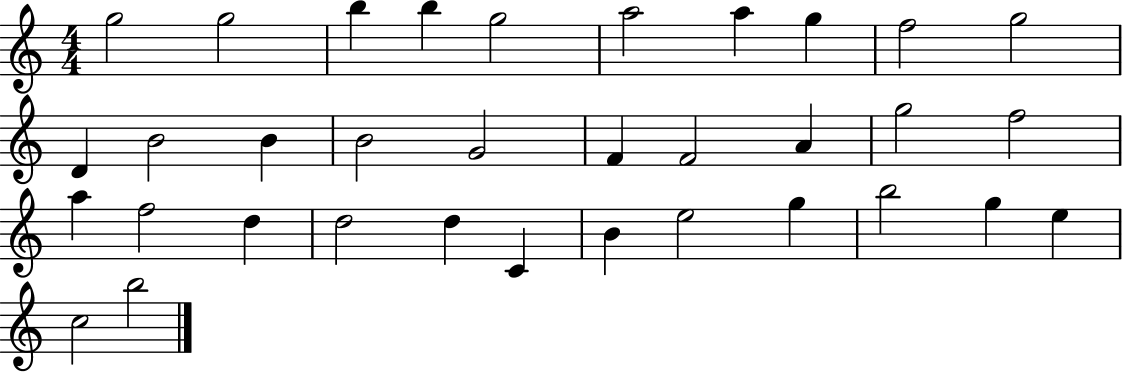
G5/h G5/h B5/q B5/q G5/h A5/h A5/q G5/q F5/h G5/h D4/q B4/h B4/q B4/h G4/h F4/q F4/h A4/q G5/h F5/h A5/q F5/h D5/q D5/h D5/q C4/q B4/q E5/h G5/q B5/h G5/q E5/q C5/h B5/h